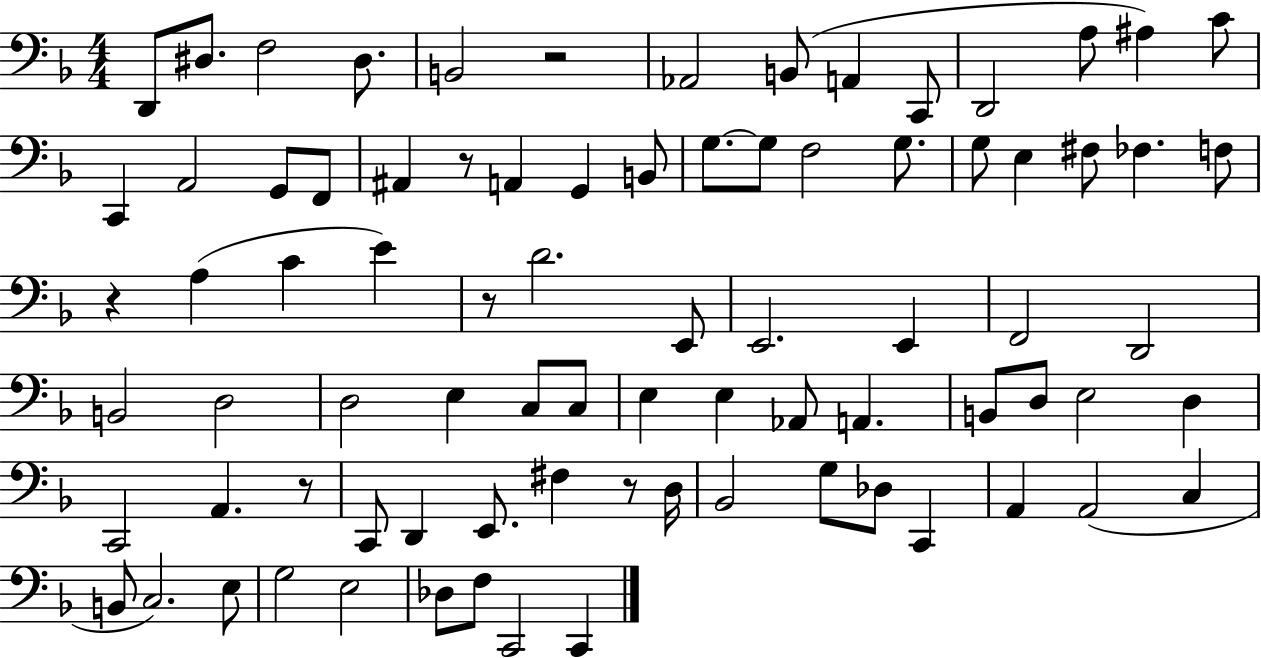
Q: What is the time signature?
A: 4/4